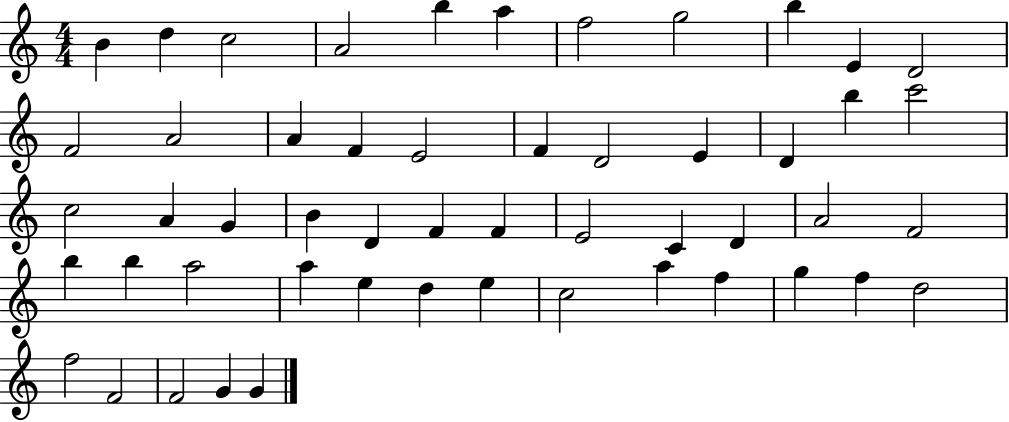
{
  \clef treble
  \numericTimeSignature
  \time 4/4
  \key c \major
  b'4 d''4 c''2 | a'2 b''4 a''4 | f''2 g''2 | b''4 e'4 d'2 | \break f'2 a'2 | a'4 f'4 e'2 | f'4 d'2 e'4 | d'4 b''4 c'''2 | \break c''2 a'4 g'4 | b'4 d'4 f'4 f'4 | e'2 c'4 d'4 | a'2 f'2 | \break b''4 b''4 a''2 | a''4 e''4 d''4 e''4 | c''2 a''4 f''4 | g''4 f''4 d''2 | \break f''2 f'2 | f'2 g'4 g'4 | \bar "|."
}